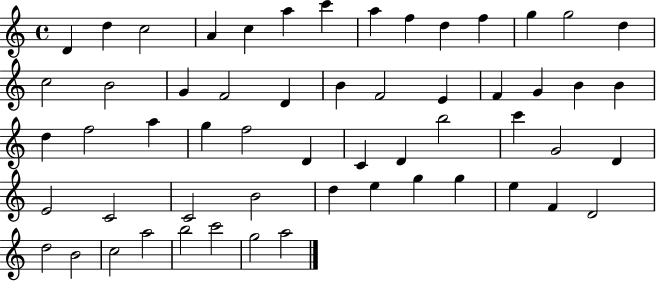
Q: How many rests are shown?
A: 0